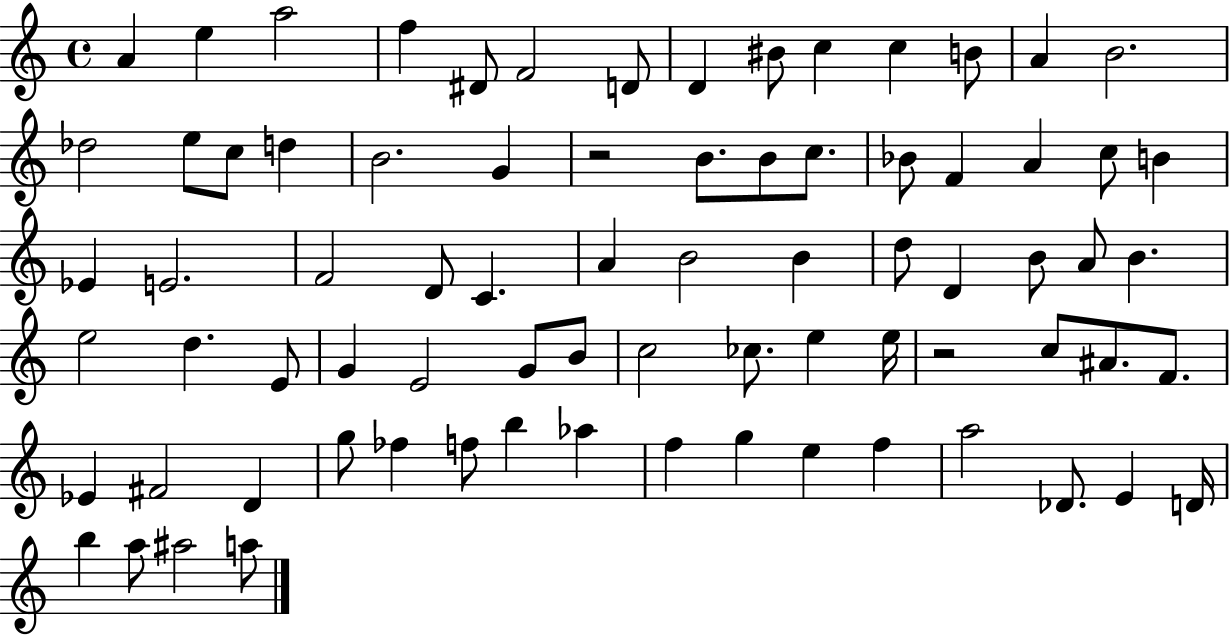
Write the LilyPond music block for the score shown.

{
  \clef treble
  \time 4/4
  \defaultTimeSignature
  \key c \major
  a'4 e''4 a''2 | f''4 dis'8 f'2 d'8 | d'4 bis'8 c''4 c''4 b'8 | a'4 b'2. | \break des''2 e''8 c''8 d''4 | b'2. g'4 | r2 b'8. b'8 c''8. | bes'8 f'4 a'4 c''8 b'4 | \break ees'4 e'2. | f'2 d'8 c'4. | a'4 b'2 b'4 | d''8 d'4 b'8 a'8 b'4. | \break e''2 d''4. e'8 | g'4 e'2 g'8 b'8 | c''2 ces''8. e''4 e''16 | r2 c''8 ais'8. f'8. | \break ees'4 fis'2 d'4 | g''8 fes''4 f''8 b''4 aes''4 | f''4 g''4 e''4 f''4 | a''2 des'8. e'4 d'16 | \break b''4 a''8 ais''2 a''8 | \bar "|."
}